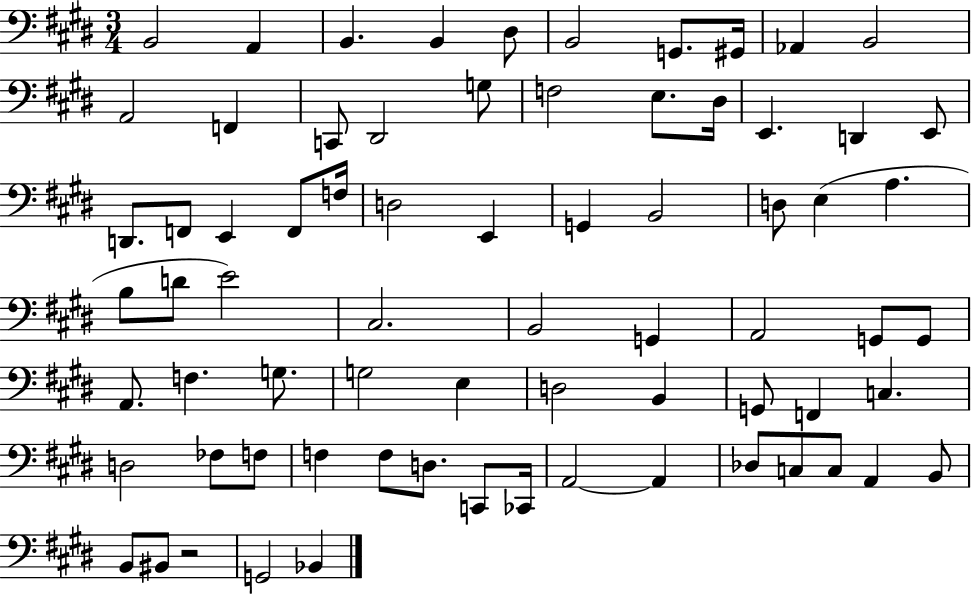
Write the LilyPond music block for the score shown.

{
  \clef bass
  \numericTimeSignature
  \time 3/4
  \key e \major
  b,2 a,4 | b,4. b,4 dis8 | b,2 g,8. gis,16 | aes,4 b,2 | \break a,2 f,4 | c,8 dis,2 g8 | f2 e8. dis16 | e,4. d,4 e,8 | \break d,8. f,8 e,4 f,8 f16 | d2 e,4 | g,4 b,2 | d8 e4( a4. | \break b8 d'8 e'2) | cis2. | b,2 g,4 | a,2 g,8 g,8 | \break a,8. f4. g8. | g2 e4 | d2 b,4 | g,8 f,4 c4. | \break d2 fes8 f8 | f4 f8 d8. c,8 ces,16 | a,2~ a,4 | des8 c8 c8 a,4 b,8 | \break b,8 bis,8 r2 | g,2 bes,4 | \bar "|."
}